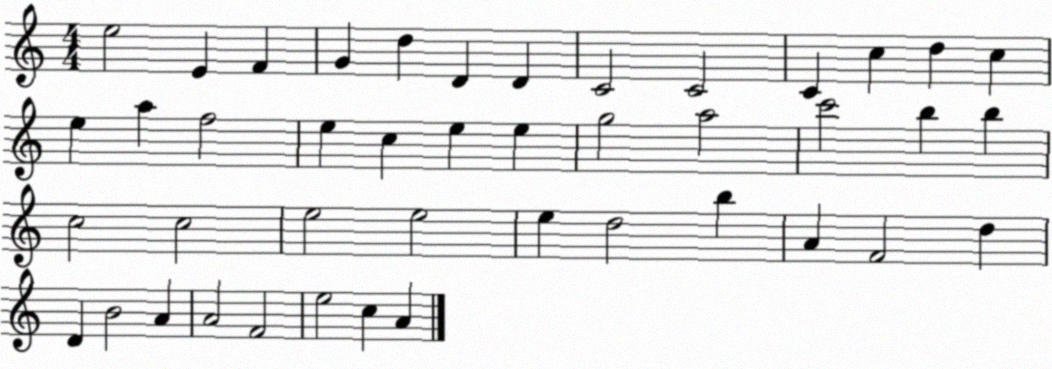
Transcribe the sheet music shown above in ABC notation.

X:1
T:
M:4/4
L:1/8
K:C
e4 E2 F2 | G2 d2 D2 D2 | C4 C4 | C2 c2 d2 c2 |
e2 a2 f4 | e2 c2 e2 e2 | g4 a4 | c'4 b2 b2 |
c4 c4 | e4 e4 | e2 d4 b2 | A2 F4 d2 |
D2 B4 A2 | A4 F4 | e4 c2 A2 |]